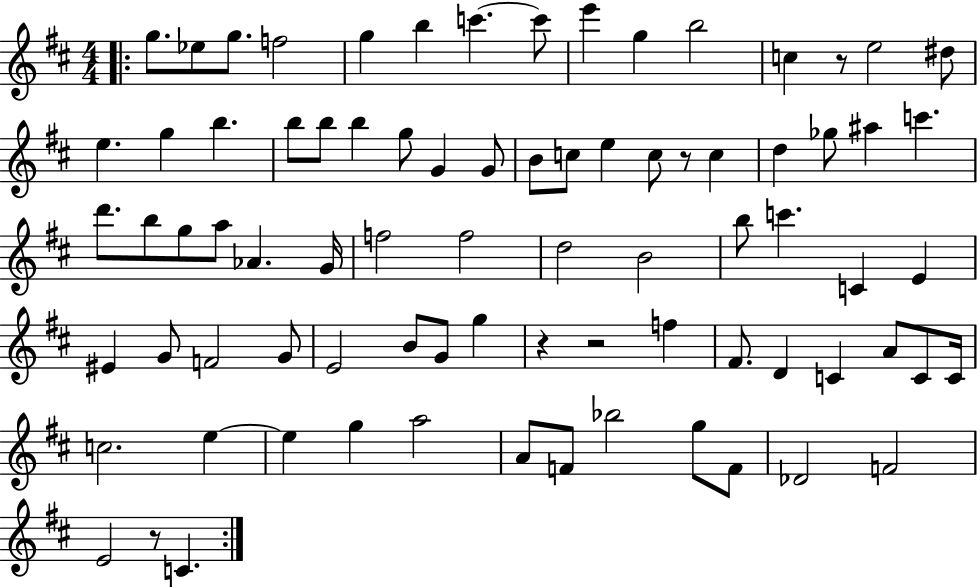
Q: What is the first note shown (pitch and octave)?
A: G5